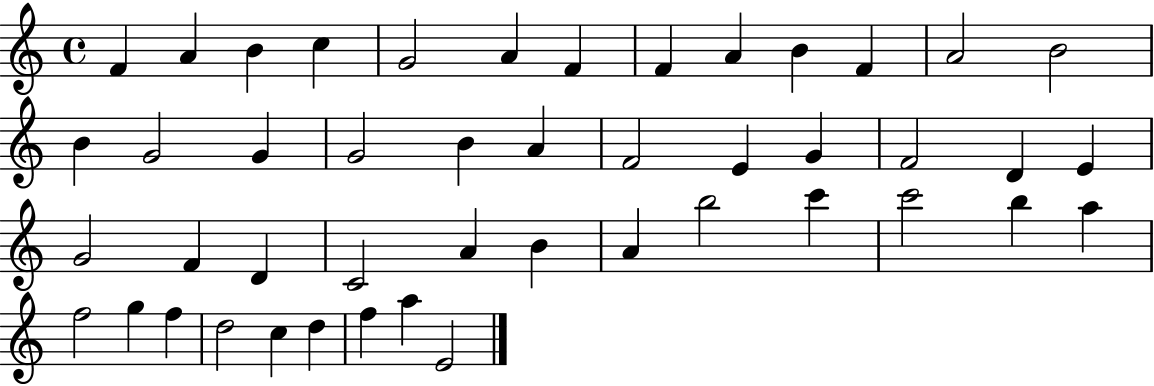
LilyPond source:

{
  \clef treble
  \time 4/4
  \defaultTimeSignature
  \key c \major
  f'4 a'4 b'4 c''4 | g'2 a'4 f'4 | f'4 a'4 b'4 f'4 | a'2 b'2 | \break b'4 g'2 g'4 | g'2 b'4 a'4 | f'2 e'4 g'4 | f'2 d'4 e'4 | \break g'2 f'4 d'4 | c'2 a'4 b'4 | a'4 b''2 c'''4 | c'''2 b''4 a''4 | \break f''2 g''4 f''4 | d''2 c''4 d''4 | f''4 a''4 e'2 | \bar "|."
}